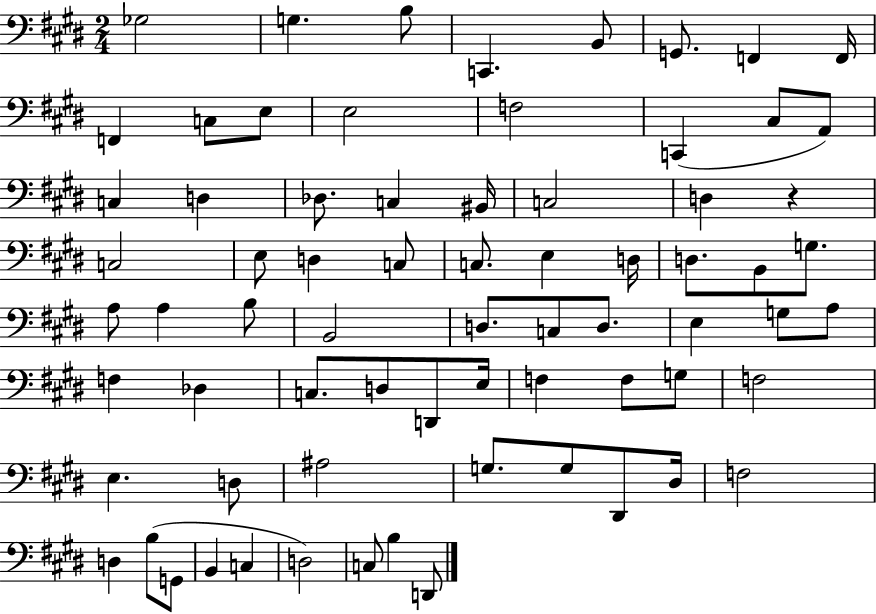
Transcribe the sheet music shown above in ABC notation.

X:1
T:
M:2/4
L:1/8
K:E clef=bass
_G,4 | =G,3 B, | =C,,3 B,, | =G,,3/2 =F,,2 =F,,/2 |
=F,,2 =C, E, | E,4 | =F,4 | (=C,,2 ^C, A,,) |
=C,2 =D,2 | _D,3/2 =C,2 ^B,,/2 | =C,4 | =D,2 z2 |
=C,4 | E, =D,2 =C, | =C,3/2 E,2 =D,/2 | =D,3/2 B,, =G,3/2 |
A, A,2 B, | B,,4 | =D,3/2 =C, =D,3/2 | E,2 =G, A, |
=F,2 _D,2 | =C,3/2 =D, =D,, E,/2 | =F,2 =F, =G, | =F,4 |
E,3 =D, | ^A,4 | =G,3/2 =G, D,, D,/2 | =F,4 |
=D,2 (B, =G,, | B,,2 =C,2 | =D,4) | =C, B,2 =D,, |]